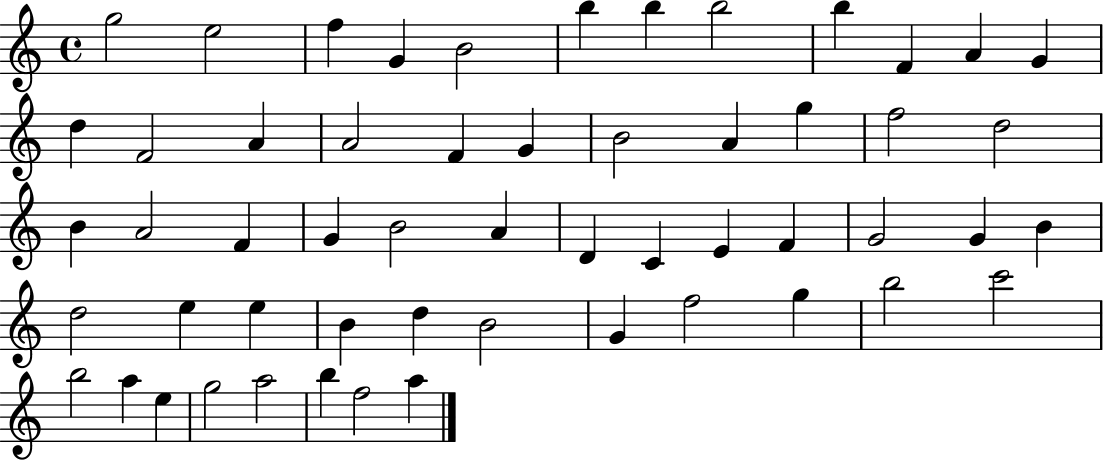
{
  \clef treble
  \time 4/4
  \defaultTimeSignature
  \key c \major
  g''2 e''2 | f''4 g'4 b'2 | b''4 b''4 b''2 | b''4 f'4 a'4 g'4 | \break d''4 f'2 a'4 | a'2 f'4 g'4 | b'2 a'4 g''4 | f''2 d''2 | \break b'4 a'2 f'4 | g'4 b'2 a'4 | d'4 c'4 e'4 f'4 | g'2 g'4 b'4 | \break d''2 e''4 e''4 | b'4 d''4 b'2 | g'4 f''2 g''4 | b''2 c'''2 | \break b''2 a''4 e''4 | g''2 a''2 | b''4 f''2 a''4 | \bar "|."
}